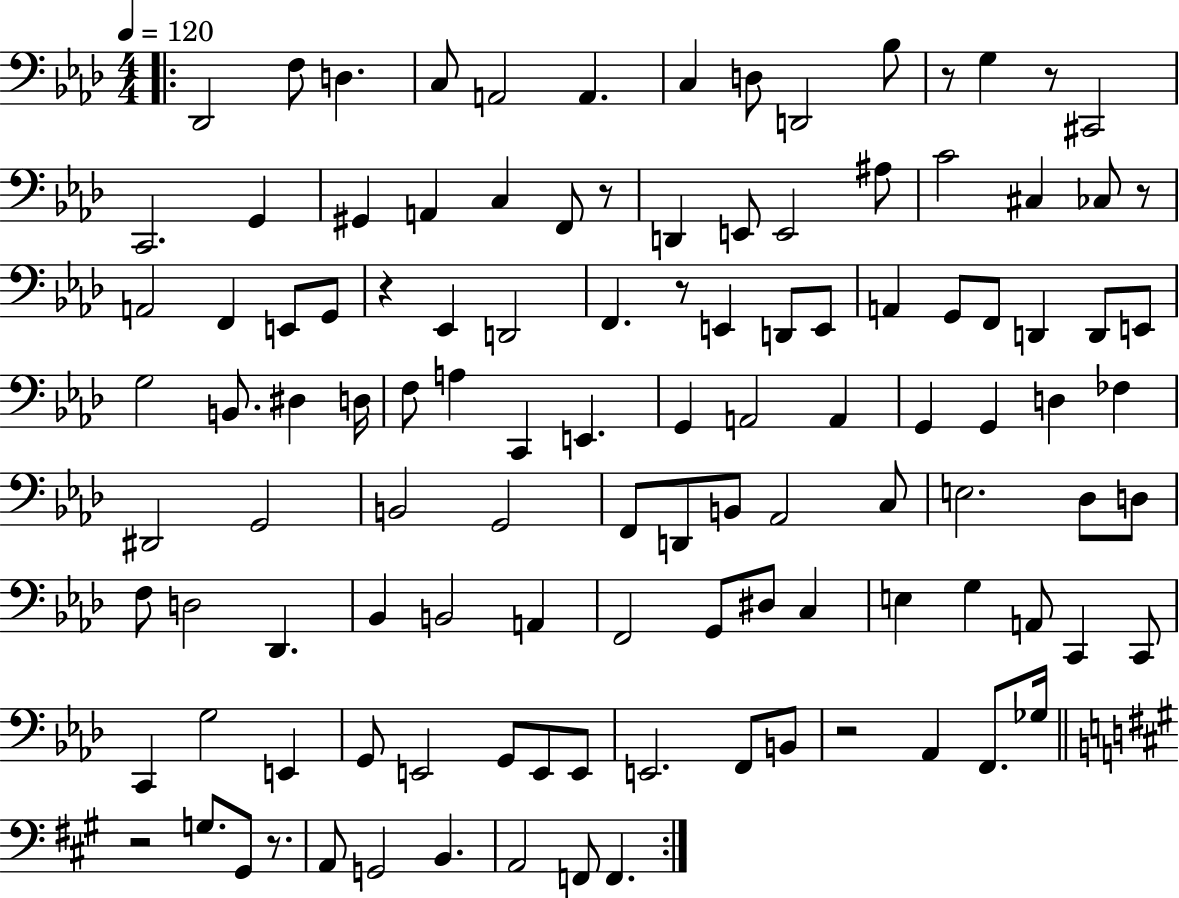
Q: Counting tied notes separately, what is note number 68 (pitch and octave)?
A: D3